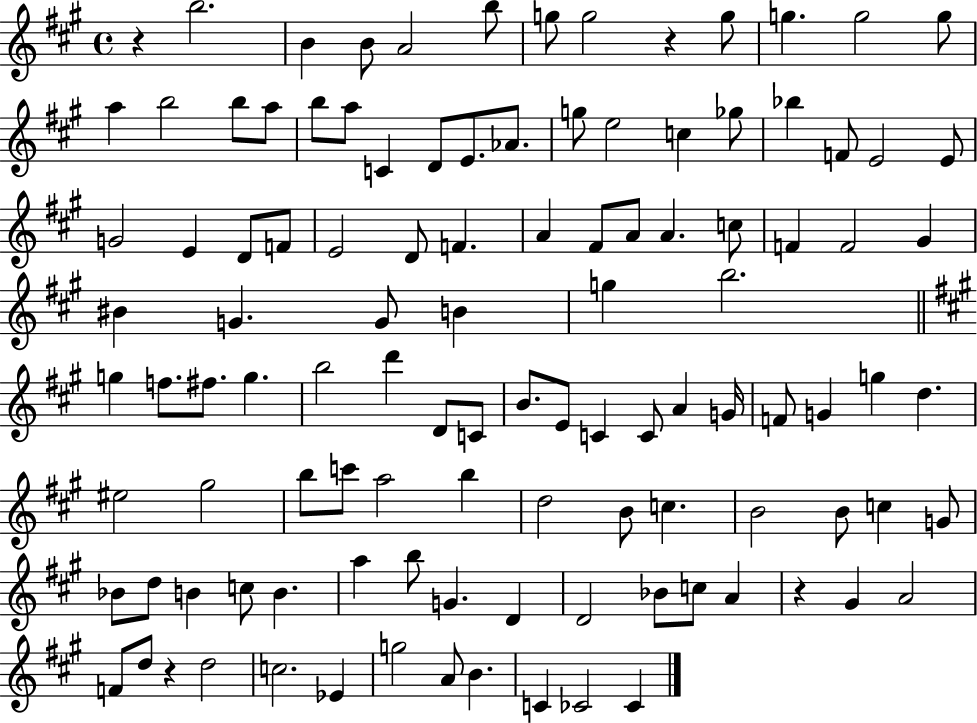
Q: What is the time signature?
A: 4/4